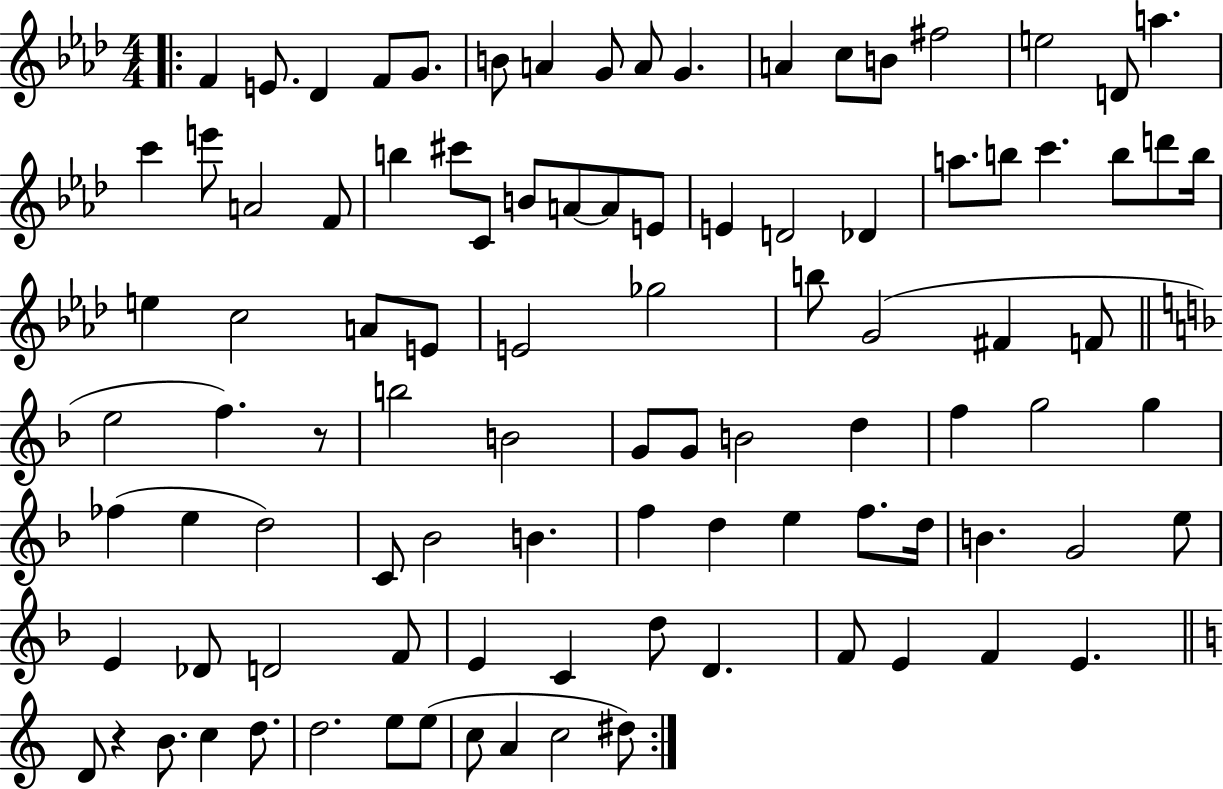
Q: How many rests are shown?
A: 2